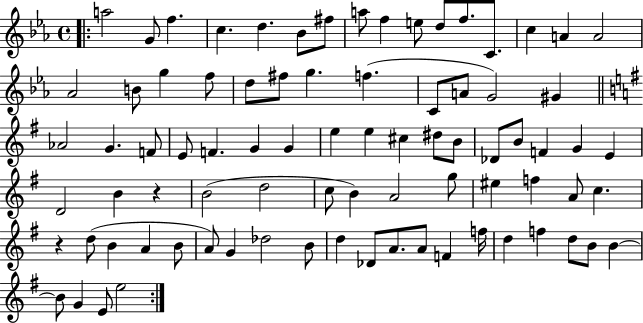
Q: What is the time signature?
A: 4/4